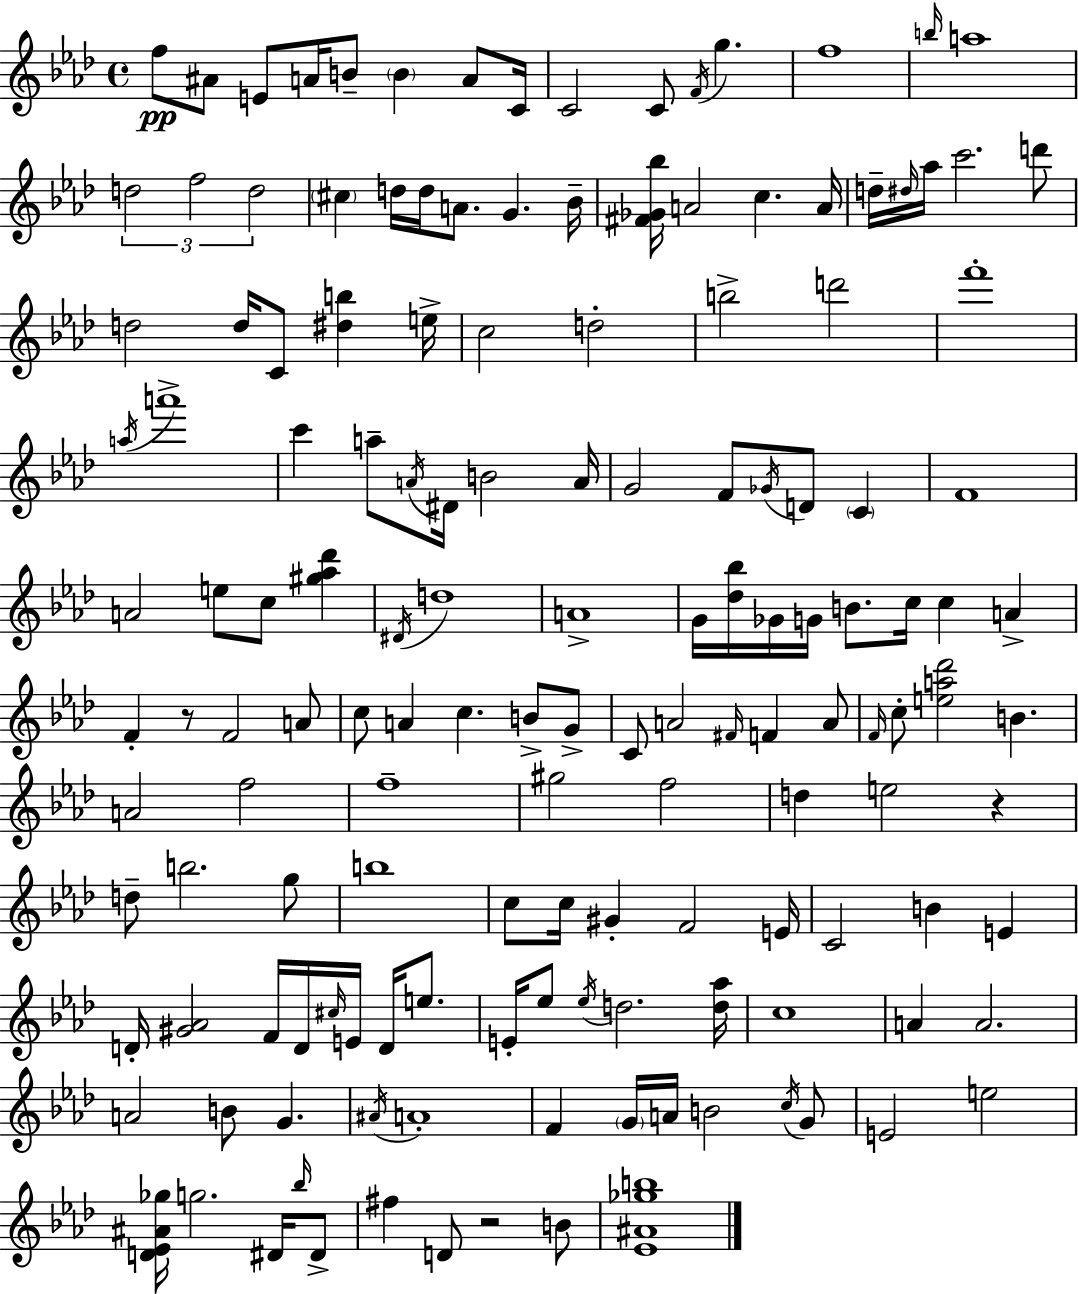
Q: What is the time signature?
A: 4/4